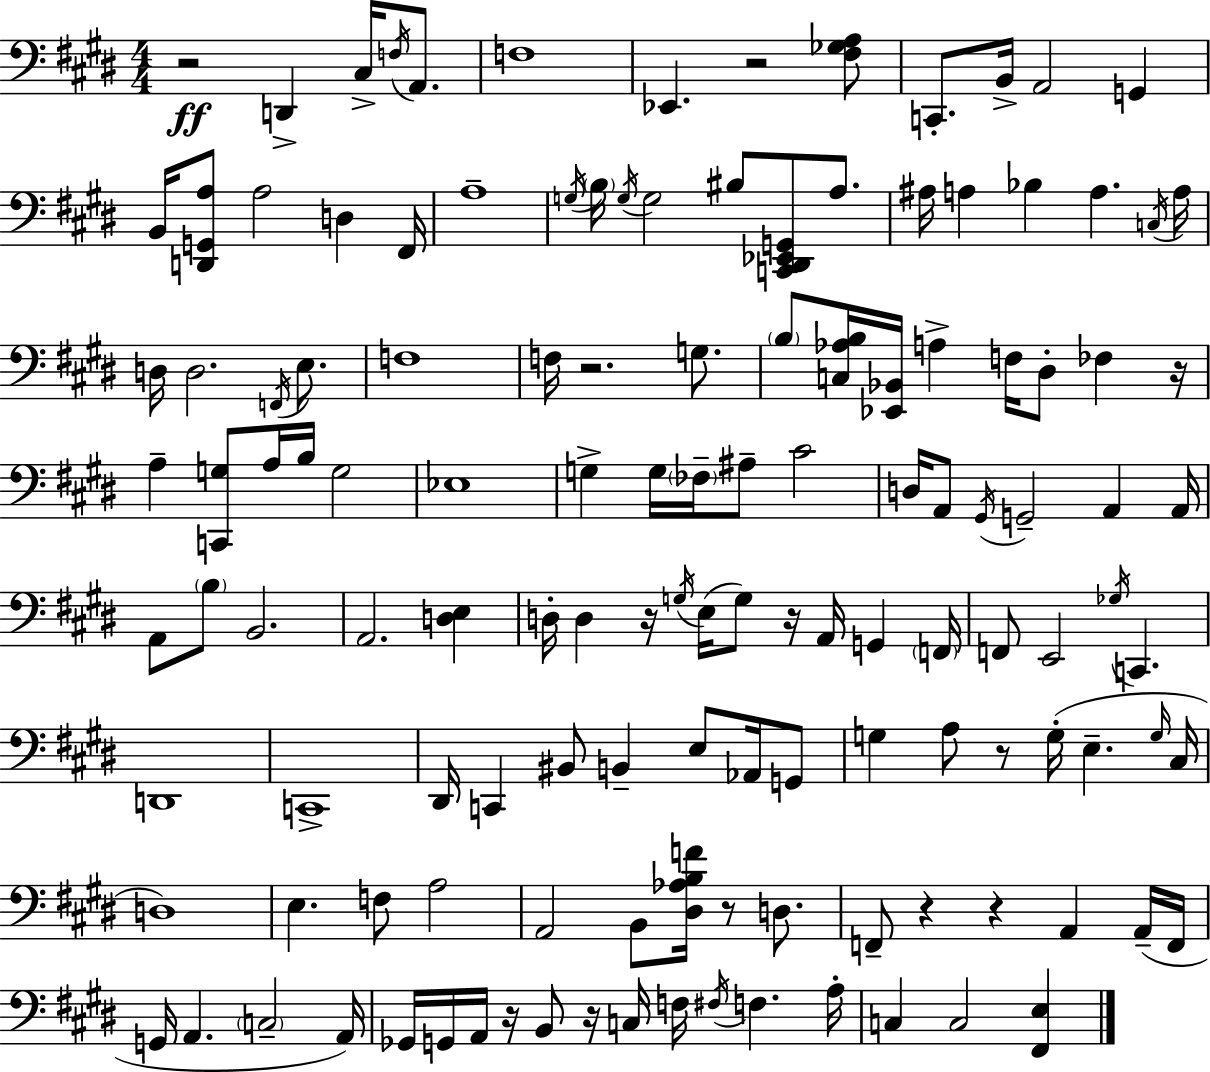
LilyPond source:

{
  \clef bass
  \numericTimeSignature
  \time 4/4
  \key e \major
  r2\ff d,4-> cis16-> \acciaccatura { f16 } a,8. | f1 | ees,4. r2 <fis ges a>8 | c,8.-. b,16-> a,2 g,4 | \break b,16 <d, g, a>8 a2 d4 fis,16 | a1-- | \acciaccatura { g16 } \parenthesize b16 \acciaccatura { g16 } g2 bis8 <c, dis, ees, g,>8 a8. | ais16 a4 bes4 a4. \acciaccatura { c16 } a16 | \break d16 d2. \acciaccatura { f,16 } e8. | f1 | f16 r2. g8. | \parenthesize b8 <c aes b>16 <ees, bes,>16 a4-> f16 dis8-. fes4 r16 | \break a4-- <c, g>8 a16 b16 g2 | ees1 | g4-> g16 \parenthesize fes16-- ais8-- cis'2 | d16 a,8 \acciaccatura { gis,16 } g,2-- a,4 a,16 | \break a,8 \parenthesize b8 b,2. | a,2. <d e>4 | d16-. d4 r16 \acciaccatura { g16 }( e16 g8) r16 a,16 g,4 \parenthesize f,16 | f,8 e,2 \acciaccatura { ges16 } c,4. | \break d,1 | c,1-> | dis,16 c,4 bis,8 b,4-- e8 aes,16 g,8 | g4 a8 r8 g16-.( e4.-- \grace { g16 } cis16 | \break d1) | e4. f8 a2 | a,2 b,8 <dis aes b f'>16 r8 d8. | f,8-- r4 r4 a,4 a,16--( f,16 | \break g,16 a,4. \parenthesize c2-- a,16) | ges,16 g,16 a,16 r16 b,8 r16 c16 f16 \acciaccatura { fis16 } f4. a16-. | c4 c2 <fis, e>4 | \bar "|."
}